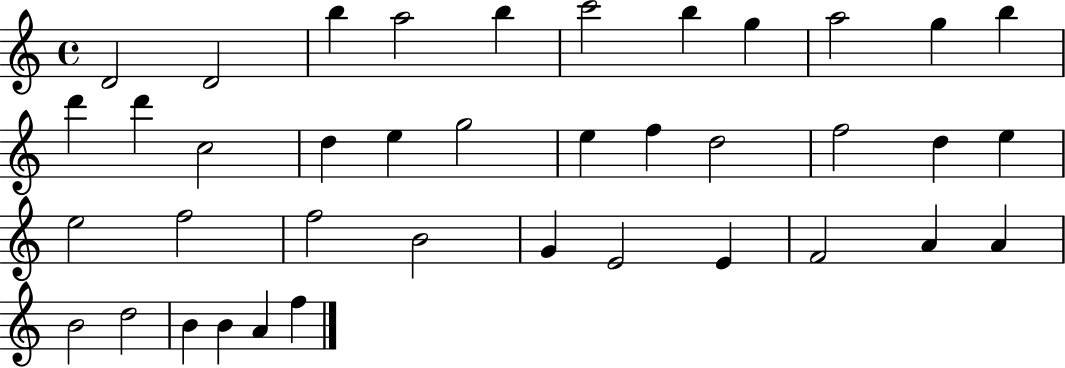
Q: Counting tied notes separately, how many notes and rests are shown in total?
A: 39